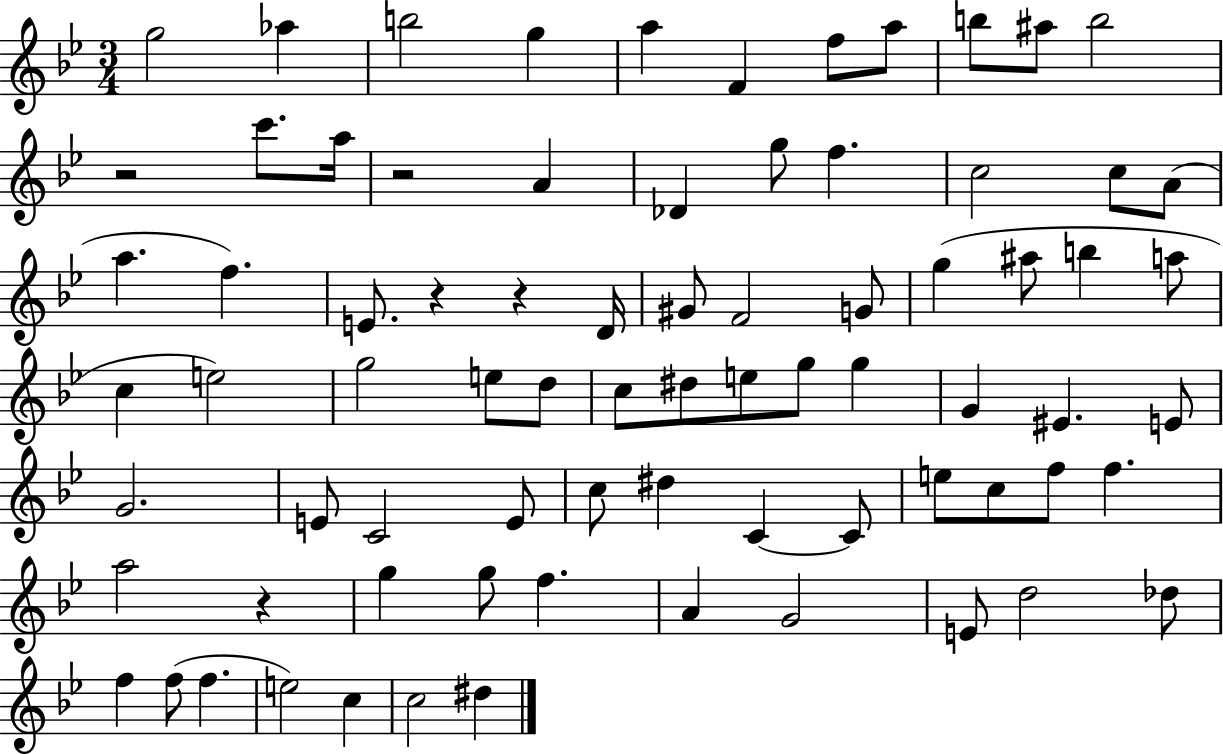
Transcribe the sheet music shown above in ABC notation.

X:1
T:
M:3/4
L:1/8
K:Bb
g4 _a2 | =b4 g2 | a2 F2 f a | =b ^a =b4 |
z4 c'3/2 a/2 | z4 A2 | _D2 g f3 | c4 c (A |
a3 f3) | =E3/2 z2 z2 D/2 | ^G F4 =G | (g2 ^a =b2 =a |
c2 =e4) | g4 =e d | c ^d =e g g2 | G2 ^E3 =E |
G6 | =E C4 =E | c ^d2 C2- C | =e c f f3 |
a4 z2 | g2 g f3 | A2 G4 | =E d4 _d |
f2 (f f3 | =e4) c2 | c4 ^d2 |]